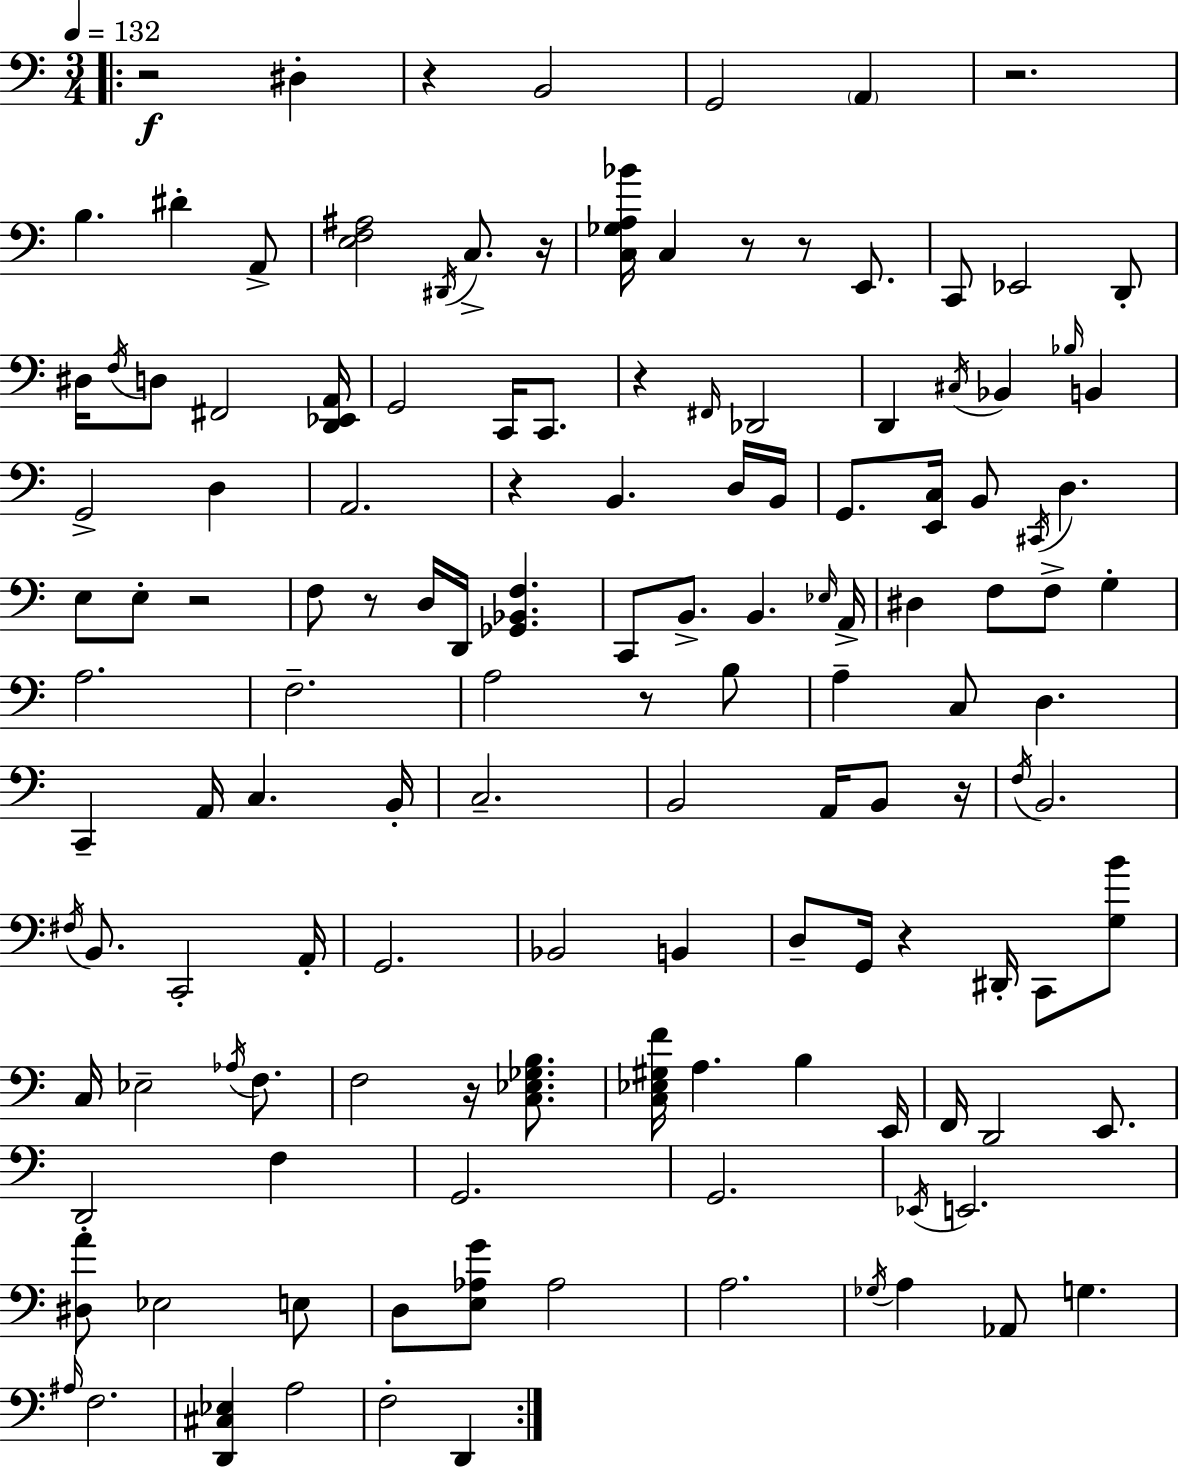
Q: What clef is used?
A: bass